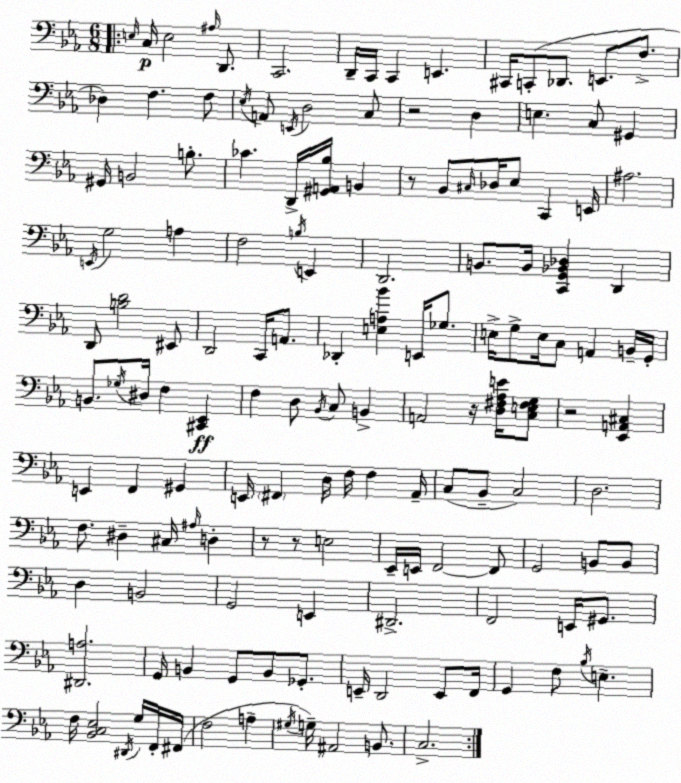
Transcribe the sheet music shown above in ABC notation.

X:1
T:
M:6/8
L:1/8
K:Cm clef=bass
|: {=E,/2} !p!C,/2 =E,4 {^A,/2} D,,3/2 | C,,6 | !tenuto!D,,/2 C,,/2 C,,2 =E,,3 | ^C,,/2 (.=C,, _D,,3/2 =E,,3/2 !accent!F,3/2 |
_D,2) F,3 F, | {/E,/2} =A,, {/=E,,/2} D,4 C, | z4 D,2 | =E,3 C, ^G,,2 |
^G,,/2 =B,,4 .=B,3/2 | _C3 !accent!D,,/2 [^G,,=A,,B,]/2 =B,,2 | z B,, {^C,/2} _D,/2 E, =C,,2 =E,,/2 | ^A,6 |
{/=E,,/2} G,4 =A,2 | F,4 {/=B,/2} =E,,2 | D,,6 | =B,,3/2 =B,,/2 [C,,G,,_B,,_D,]2 =D,,2 |
D,, [=B,D]4 ^E,, | D,,4 C,,/2 =A,,3/2 | ._D,,2 [=E,=A,B]2 =E,,/2 _G,3/2 | !accent!=E,/2 !accent!G, =E,/2 C, =A,,2 !tenuto!=B,,/2 .G,,/2 |
=B,,3/2 {/_G,/2} ^D,/2 F,2 !ff![^C,,E,,]2 | F,2 D, {/B,,/2} C, !accent!=B,,2 | =A,,4 z/2 [D,^F,_A,=E]/2 [C,=E,^F,G,] | z4 [E,,=A,,^C,]2 |
=E,,2 F,,2 ^G,,2 | =E,,/2 ^F,,2 D,/2 =F,/2 =F,2 !tenuto!A,,/2 | (C, !tenuto!B,, C,4) | D,6 |
F,3/2 !tenuto!^D,2 ^C,/2 {^A,/2} .=D,2 | z z =E,4 | !tenuto!E,,/2 =E,,/2 F,,4- F,, | G,,4 =B,, =B,, |
D,2 =B,,4 | G,,4 =E,,2 | !accent!^D,,6 | F,,4 =E,,/2 ^G,,3/2 |
[^D,,=A,]6 | G,,/2 =B,,2 G,, =B,, ._G,,3/2 | !tenuto!=E,,/2 D,,4 =E,, F,,/2 | G,,2 F, {/B,/2} !tenuto!=E,3 |
F,/2 [B,,C,E,]4 {/^D,,/2} G,/2 .F,,/2 (^F,,/2 | F,4 !tenuto!=A,2 | {/^G,/2} !tenuto!=G,/2) ^A,,4 =B,,3/2 | !accent!C,6 :|